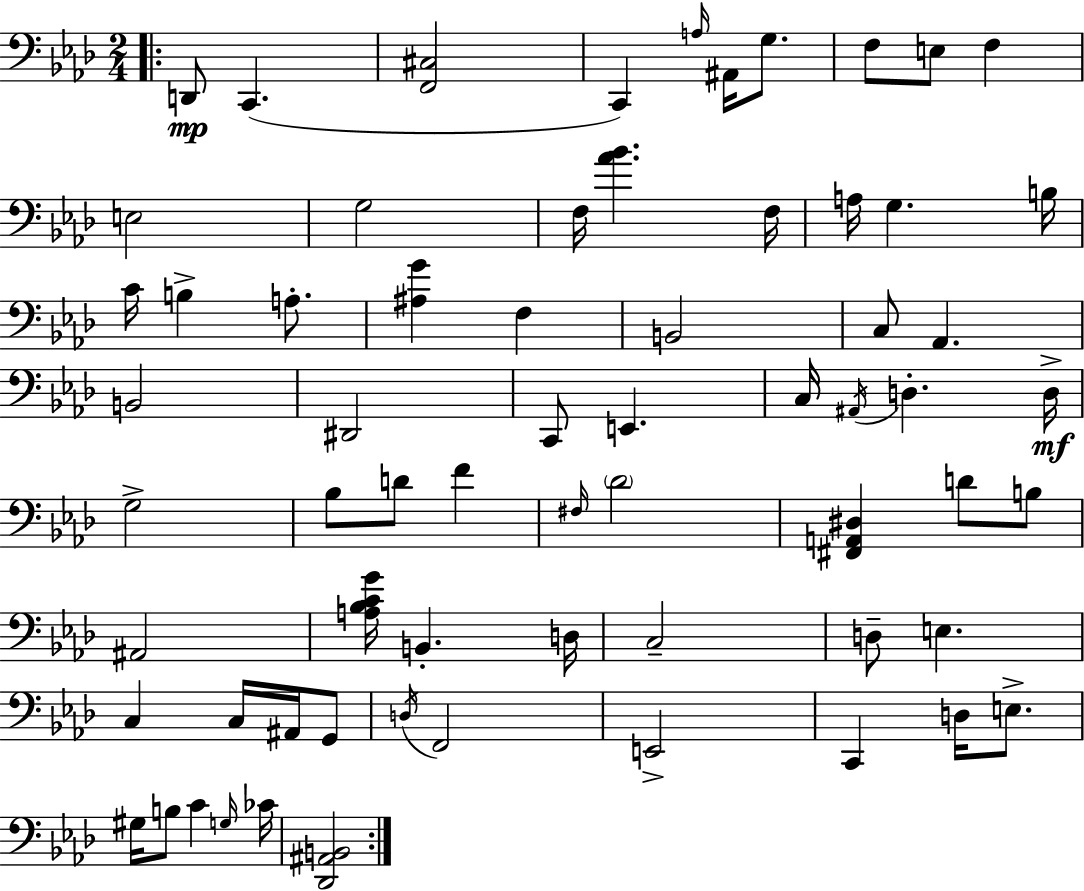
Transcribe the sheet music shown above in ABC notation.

X:1
T:
M:2/4
L:1/8
K:Fm clef=bass
|: !mp!=D,, (C,,3 | [F,,^C,]4 | C,,2) {=A,/2} ^A,,/2 G,3/2 | F, =E, F,2 |
=E,4 | G,4 | F,/2 [AB]3 F,/2 | =A,/2 G,3 =B,/2 |
C/2 !accent!=B,2 .=A,3/2 | [^A,G]2 F,2 | =B,,4 | C, A,,3 |
=B,,4 | ^D,,4 | C,, =E,,3 | C,/2 {/^A,,/2} .=D,3 !mf!!accent!=D,/2 |
!accent!G,4 | B, =D F2 | {^F,/2} D4 | [^F,,=A,,^D,]2 =D =B, |
^A,,4 | [=A,B,CG]/2 .=B,,3 =D,/2 | !tenuto!C,4 | !tenuto!=D, =E,3 |
C,2 C,/2 ^A,,/2 G,, | {/=D,/2} F,,4 | !accent!=E,,4 | C,,2 =D,/2 !accent!=E,3/2 |
^G,/2 =B, C2 {=G,/2} _C/2 | [D,,^A,,=B,,]4 :|